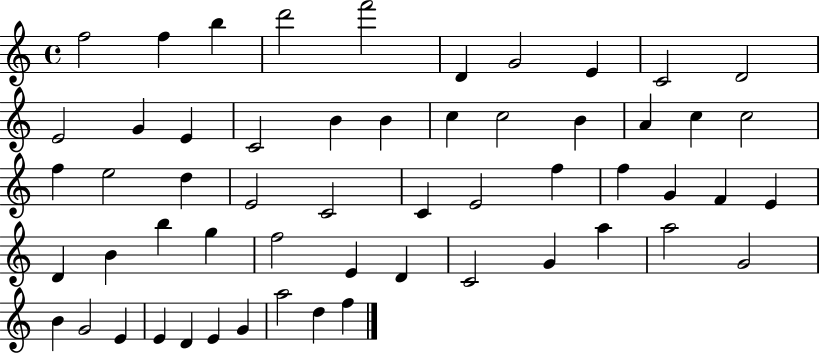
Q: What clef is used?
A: treble